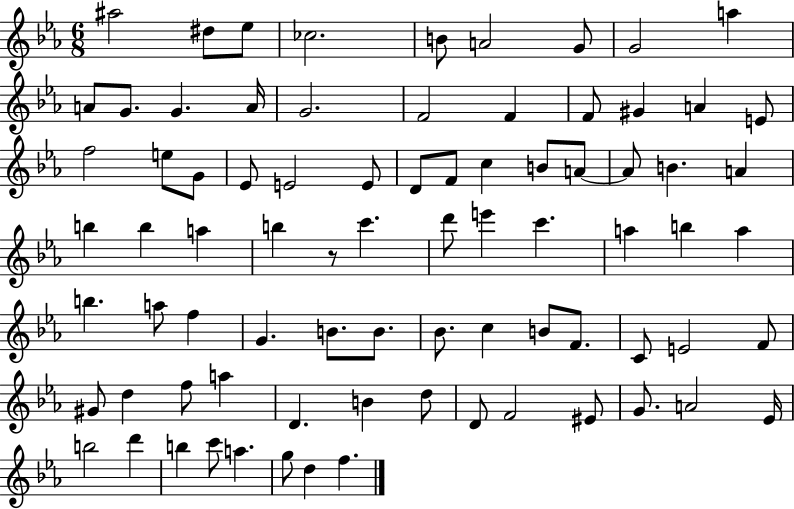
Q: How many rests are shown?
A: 1